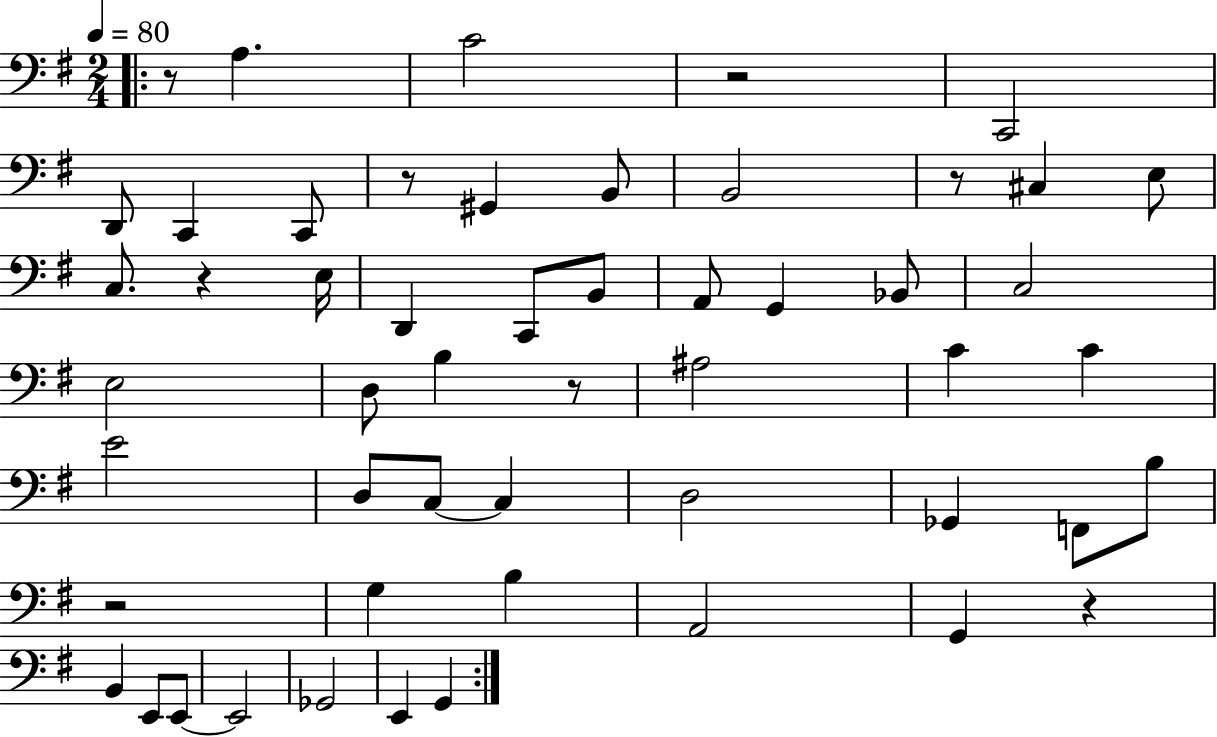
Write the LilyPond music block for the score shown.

{
  \clef bass
  \numericTimeSignature
  \time 2/4
  \key g \major
  \tempo 4 = 80
  \repeat volta 2 { \bar ".|:" r8 a4. | c'2 | r2 | c,2 | \break d,8 c,4 c,8 | r8 gis,4 b,8 | b,2 | r8 cis4 e8 | \break c8. r4 e16 | d,4 c,8 b,8 | a,8 g,4 bes,8 | c2 | \break e2 | d8 b4 r8 | ais2 | c'4 c'4 | \break e'2 | d8 c8~ c4 | d2 | ges,4 f,8 b8 | \break r2 | g4 b4 | a,2 | g,4 r4 | \break b,4 e,8 e,8~ | e,2 | ges,2 | e,4 g,4 | \break }
}